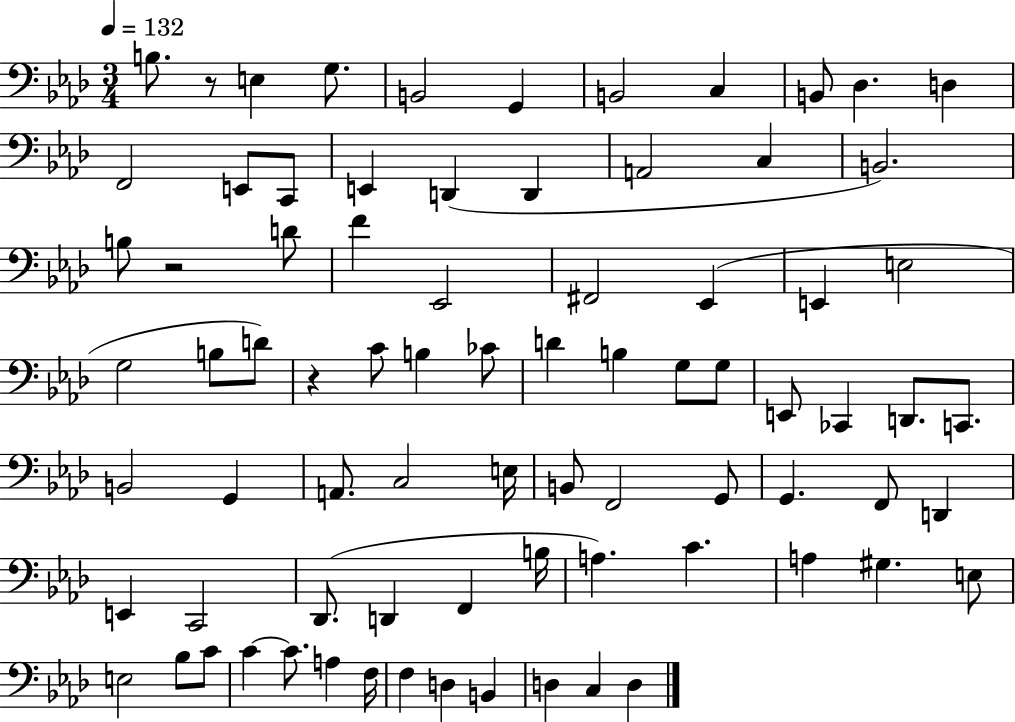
{
  \clef bass
  \numericTimeSignature
  \time 3/4
  \key aes \major
  \tempo 4 = 132
  b8. r8 e4 g8. | b,2 g,4 | b,2 c4 | b,8 des4. d4 | \break f,2 e,8 c,8 | e,4 d,4( d,4 | a,2 c4 | b,2.) | \break b8 r2 d'8 | f'4 ees,2 | fis,2 ees,4( | e,4 e2 | \break g2 b8 d'8) | r4 c'8 b4 ces'8 | d'4 b4 g8 g8 | e,8 ces,4 d,8. c,8. | \break b,2 g,4 | a,8. c2 e16 | b,8 f,2 g,8 | g,4. f,8 d,4 | \break e,4 c,2 | des,8.( d,4 f,4 b16 | a4.) c'4. | a4 gis4. e8 | \break e2 bes8 c'8 | c'4~ c'8. a4 f16 | f4 d4 b,4 | d4 c4 d4 | \break \bar "|."
}